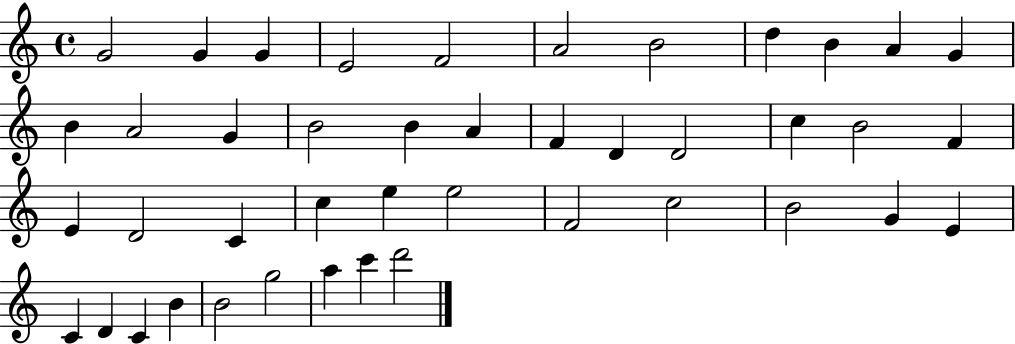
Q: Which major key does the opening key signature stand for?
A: C major